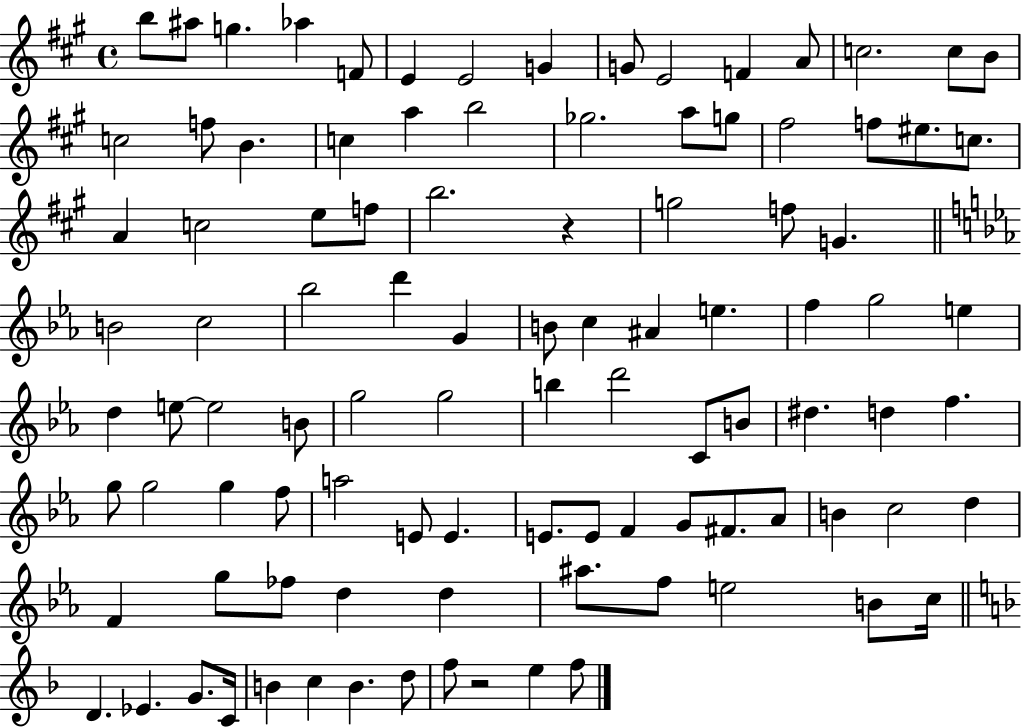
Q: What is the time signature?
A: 4/4